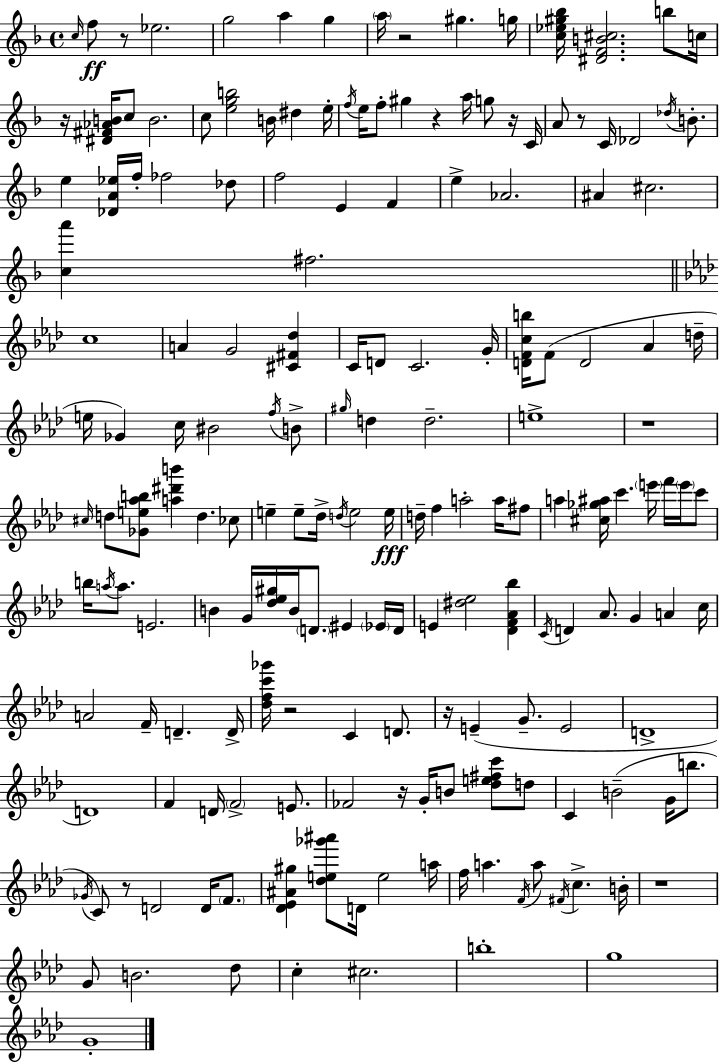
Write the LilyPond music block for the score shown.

{
  \clef treble
  \time 4/4
  \defaultTimeSignature
  \key f \major
  \grace { c''16 }\ff f''8 r8 ees''2. | g''2 a''4 g''4 | \parenthesize a''16 r2 gis''4. g''16 | <c'' ees'' gis'' bes''>16 <dis' f' b' cis''>2. b''8 c''16 | \break r16 <dis' fis' aes' b'>16 c''8 b'2. | c''8 <e'' g'' b''>2 b'16 dis''4 e''16-. | \acciaccatura { f''16 } e''16 f''8-. gis''4 r4 a''16 g''8 r16 c'16 | a'8 r8 c'16 des'2 \acciaccatura { des''16 } b'8.-. | \break e''4 <des' a' ees''>16 f''16-. fes''2 des''8 | f''2 e'4 f'4 | e''4-> aes'2. | ais'4 cis''2. | \break <c'' a'''>4 fis''2. | \bar "||" \break \key aes \major c''1 | a'4 g'2 <cis' fis' des''>4 | c'16 d'8 c'2. g'16-. | <d' f' c'' b''>16 f'8( d'2 aes'4 d''16-- | \break e''16 ges'4) c''16 bis'2 \acciaccatura { f''16 } b'8-> | \grace { gis''16 } d''4 d''2.-- | e''1-> | r1 | \break \grace { cis''16 } d''8 <ges' e'' aes'' b''>8 <a'' dis''' b'''>4 d''4. ces''8 | e''4-- e''8-- des''16-> \acciaccatura { d''16 } e''2 e''16\fff | d''16-- f''4 a''2-. a''16 fis''8 | a''4 <cis'' ges'' ais''>16 c'''4. \parenthesize e'''16 f'''16 \parenthesize e'''16 c'''8 | \break b''16 \acciaccatura { a''16 } a''8. e'2. | b'4 g'16 <des'' ees'' gis''>16 b'16 \parenthesize d'8. eis'4 \parenthesize ees'16 d'16 | e'4 <dis'' ees''>2 <des' f' aes' bes''>4 | \acciaccatura { c'16 } d'4 aes'8. g'4 a'4 c''16 | \break a'2 f'16-- d'4.-- d'16-> | <des'' f'' c''' ges'''>16 r2 c'4 d'8. | r16 e'4--( g'8.-- e'2 | d'1-> | \break d'1) | f'4 d'16 \parenthesize f'2-> e'8. | fes'2 r16 g'16-. b'8 <des'' e'' fis'' c'''>8 d''8 | c'4 b'2--( g'16 b''8. | \break \acciaccatura { ges'16 }) c'8 r8 d'2 d'16 \parenthesize f'8. | <des' ees' ais' gis''>4 <des'' e'' ges''' ais'''>8 d'16 e''2 a''16 | f''16 a''4. \acciaccatura { f'16 } a''8 \acciaccatura { fis'16 } c''4.-> b'16-. | r1 | \break g'8 b'2. des''8 | c''4-. cis''2. | b''1-. | g''1 | \break g'1-. | \bar "|."
}